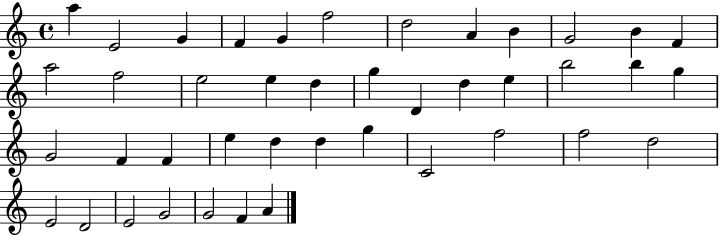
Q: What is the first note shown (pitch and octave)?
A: A5